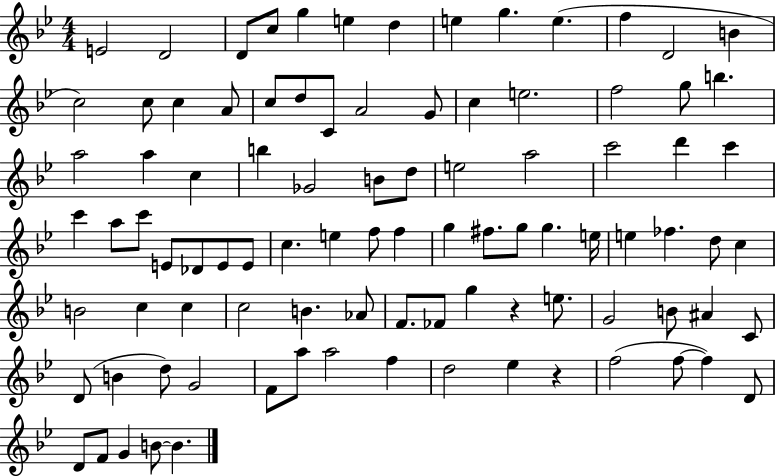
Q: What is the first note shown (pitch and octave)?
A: E4